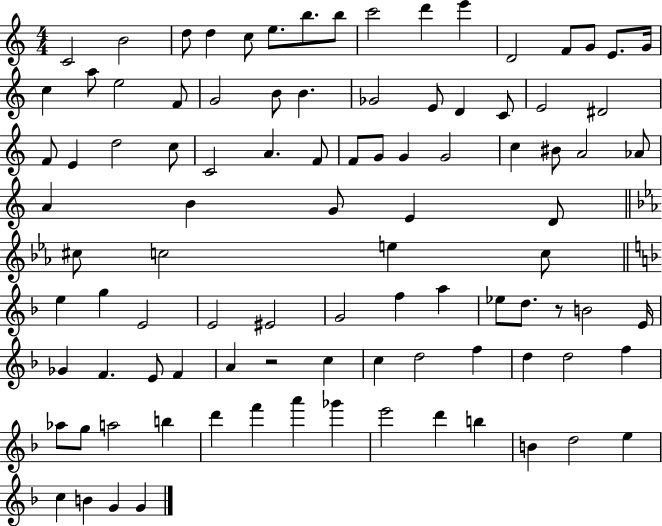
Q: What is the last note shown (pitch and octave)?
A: G4